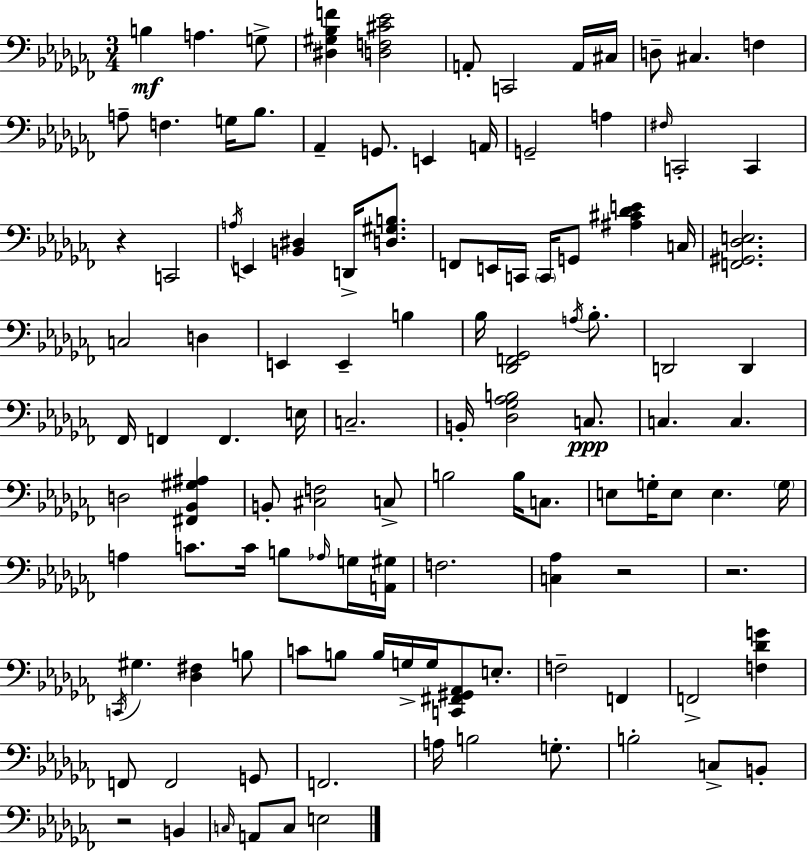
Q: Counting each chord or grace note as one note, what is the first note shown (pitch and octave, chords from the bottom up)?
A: B3